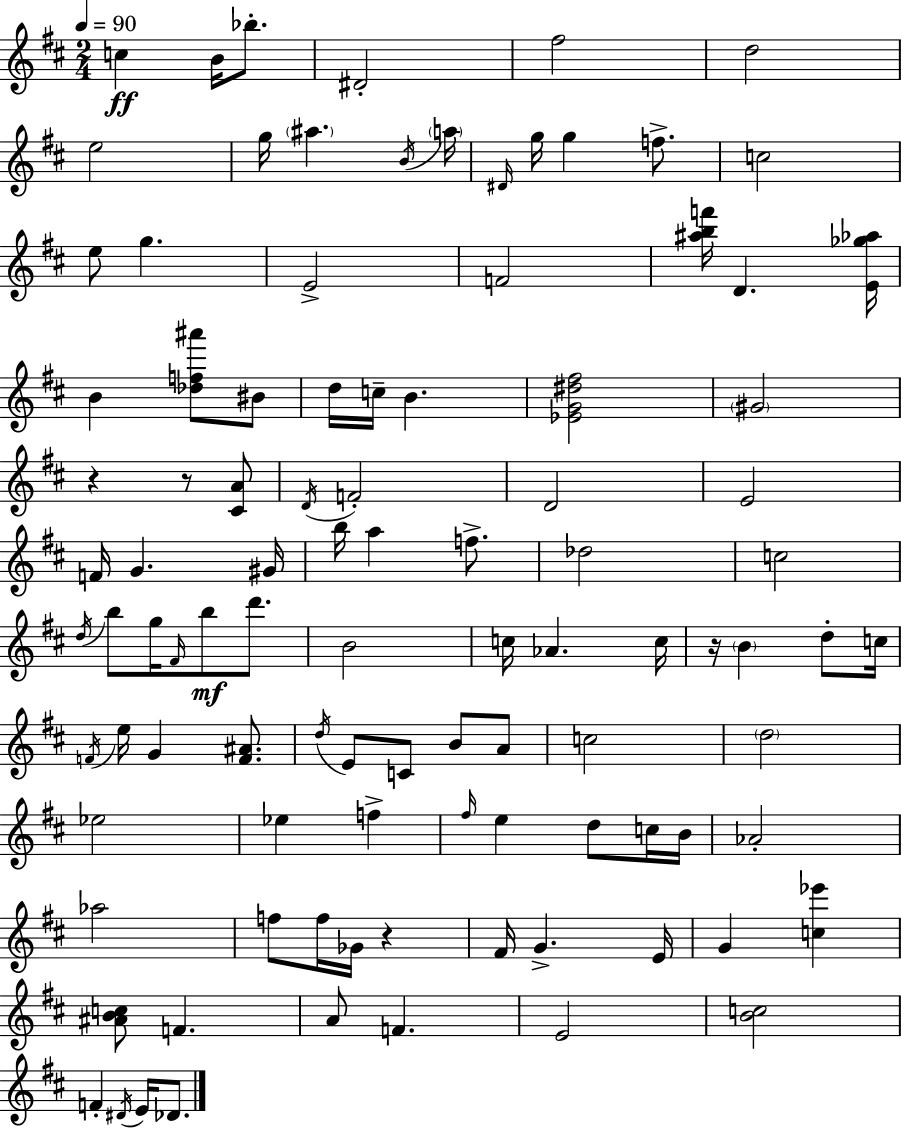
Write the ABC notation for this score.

X:1
T:
M:2/4
L:1/8
Q:1/4=90
K:D
!ff!=c2 B/2 ._b3/2 | .^D4 | f4 | d4 |
e4 | g/2 ^a3 {/B/2} =a/2 | {^D/2} g/2 g2 !accent!=f3/2 | =c4 |
e g3 | !accent!E4 | =F4 | [^ab=f']/2 D3 [E_g_a]/2 |
B2 [_d=f^a'] ^B | d/2 !tenuto!=c/2 B3 | [_EG^df]4 | ^G4 |
z2 z [CA] | {/D/2} .=F4 | D4 | E4 |
=F/2 G3 ^G/2 | b/2 a2 !accent!=f3/2 | _d4 | =c4 |
{/d/2} b g/2 {F/2} !mf!b d'3/2 | B4 | =c/2 _A3 =c/2 | z/2 B2 .d =c/2 |
{/=F/2} e/2 G2 [=F^A]3/2 | {/d/2} E =C B A | =c4 | d4 |
_e4 | _e2 !accent!=f2 | {f/2} e2 d =c/2 B/2 | ._A4 |
_a4 | =f =f/2 _G/2 z2 | F/2 !accent!G3 E/2 | G2 [=c_e']2 |
[^AB=c] =F3 | A =F3 | E4 | [B=c]4 |
.=F2 {/^D/2} E/2 _D3/2 |]